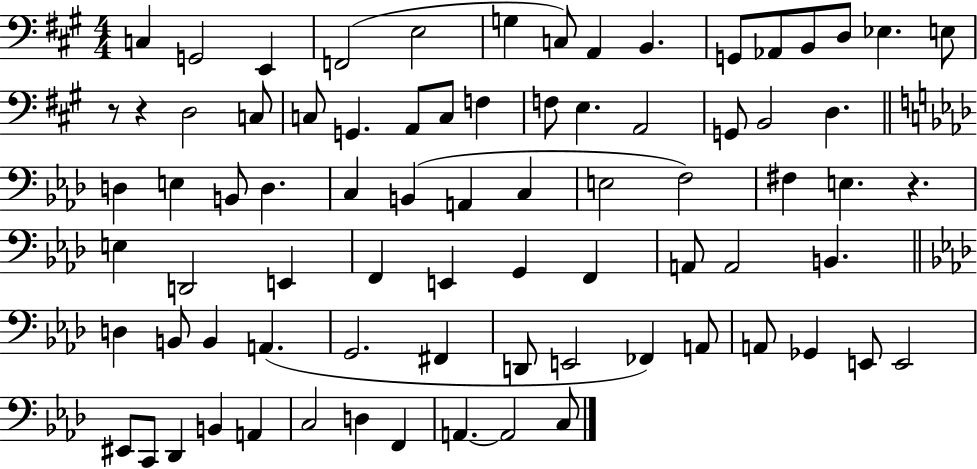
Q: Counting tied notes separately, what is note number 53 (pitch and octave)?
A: B2